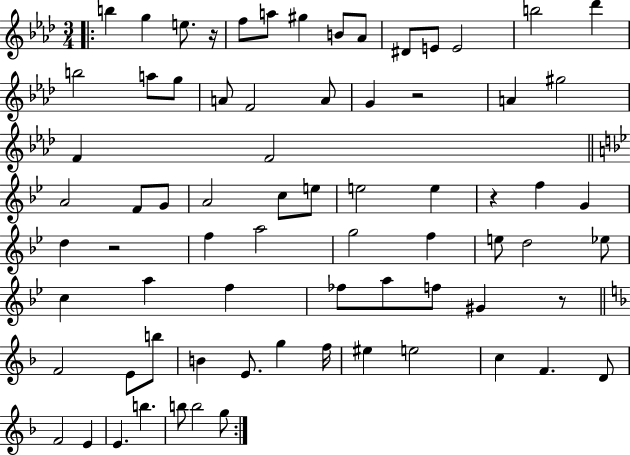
X:1
T:
M:3/4
L:1/8
K:Ab
|: =b2 g2 =e3/2 z/2 | f =a ^g2 =B _A | ^D =E =E4 | =b4 d'2 |
=b4 =a g | =A F4 =A | G2 z4 | =A2 ^g4 |
F2 F4 ||
K:Bb
A4 F G | A4 c =e | =e4 =e2 | z2 f2 G2 |
d2 z4 | f2 a4 | g4 f2 | =e d4 _e |
c2 a2 f2 | _f a =f ^G2 z ||
K:Dm
F4 E =b | =B2 E3/2 g2 f/2 | ^e2 =e4 | c2 F3 D |
F4 E2 | E3 =b3 | =b =b4 g :|